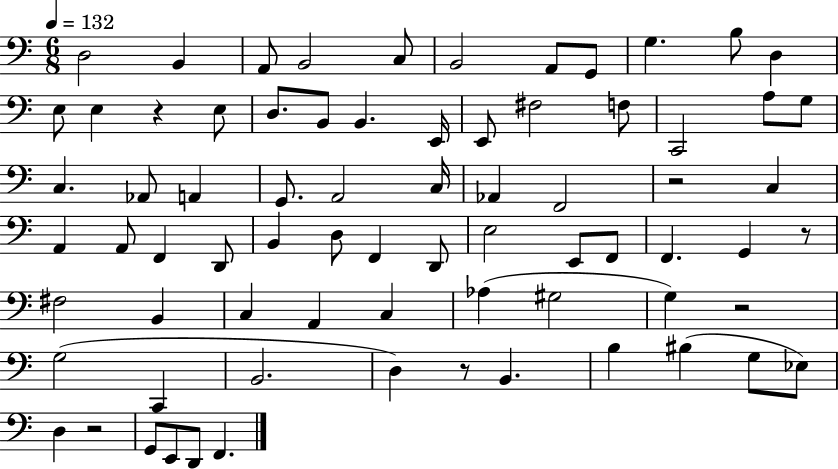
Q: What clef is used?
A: bass